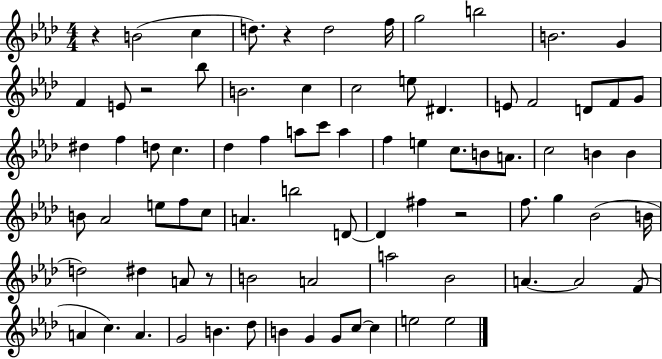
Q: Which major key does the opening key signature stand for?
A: Ab major